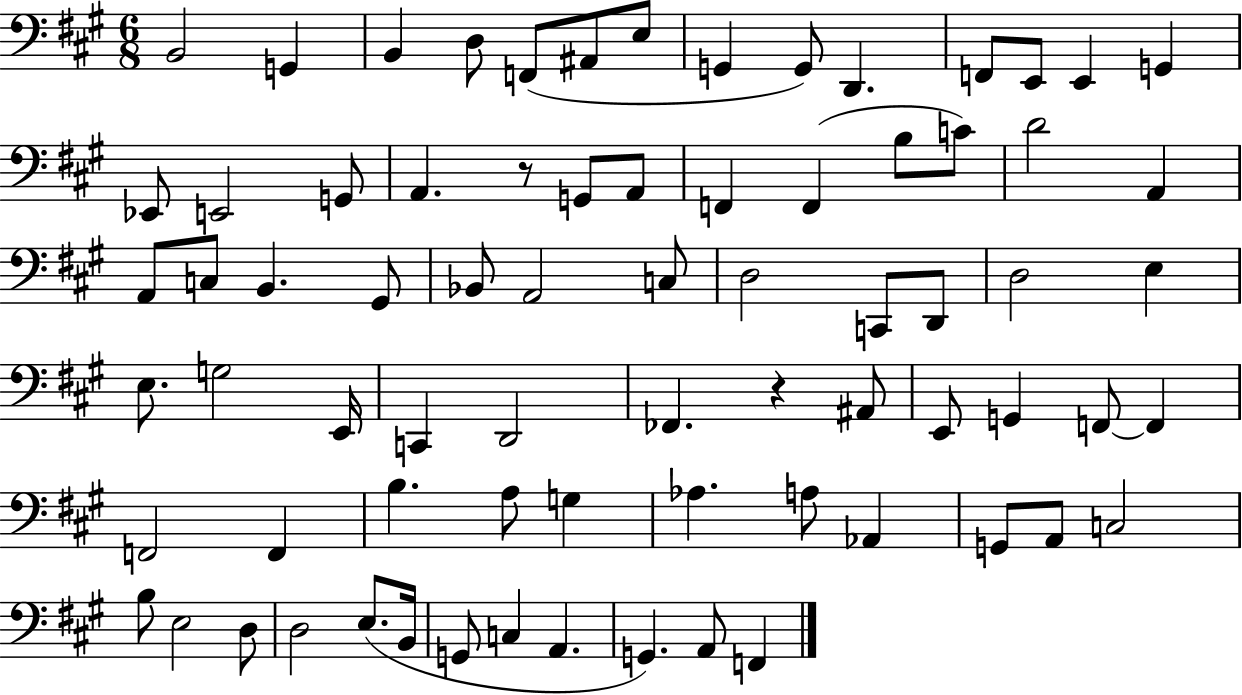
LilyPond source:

{
  \clef bass
  \numericTimeSignature
  \time 6/8
  \key a \major
  b,2 g,4 | b,4 d8 f,8( ais,8 e8 | g,4 g,8) d,4. | f,8 e,8 e,4 g,4 | \break ees,8 e,2 g,8 | a,4. r8 g,8 a,8 | f,4 f,4( b8 c'8) | d'2 a,4 | \break a,8 c8 b,4. gis,8 | bes,8 a,2 c8 | d2 c,8 d,8 | d2 e4 | \break e8. g2 e,16 | c,4 d,2 | fes,4. r4 ais,8 | e,8 g,4 f,8~ f,4 | \break f,2 f,4 | b4. a8 g4 | aes4. a8 aes,4 | g,8 a,8 c2 | \break b8 e2 d8 | d2 e8.( b,16 | g,8 c4 a,4. | g,4.) a,8 f,4 | \break \bar "|."
}